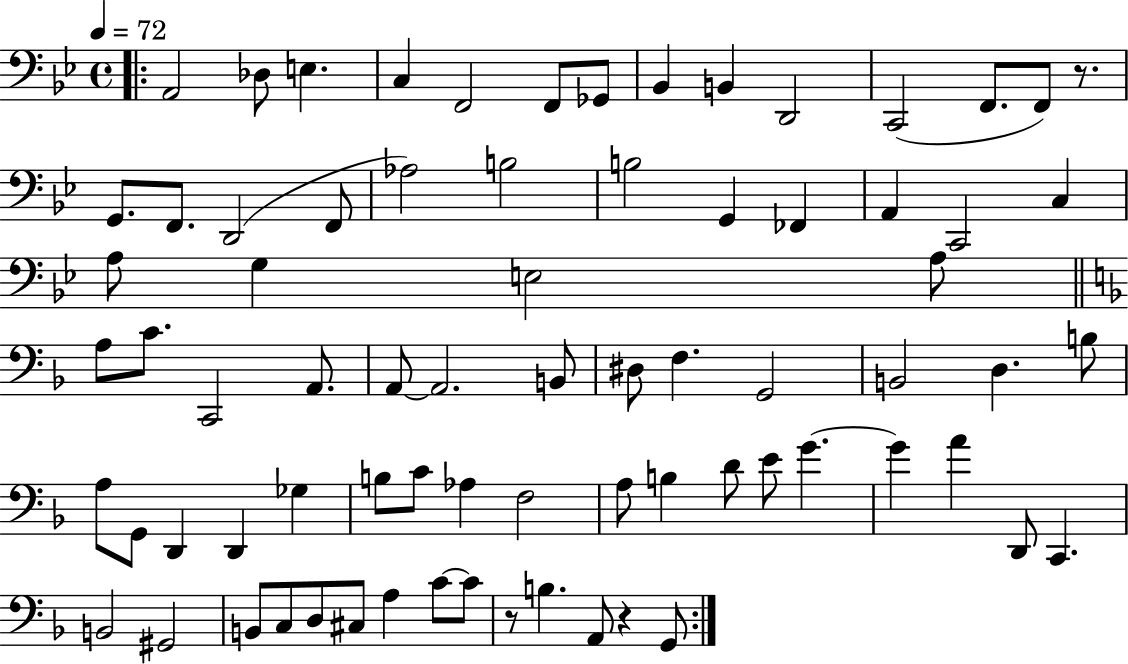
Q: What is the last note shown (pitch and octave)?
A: G2